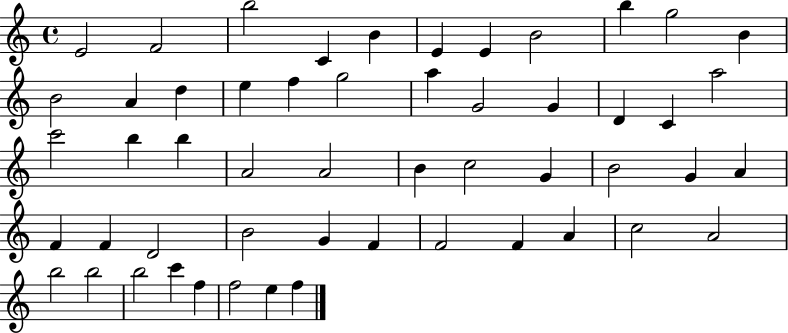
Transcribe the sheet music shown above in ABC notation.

X:1
T:
M:C
L:1/8
K:C
E4 F4 | b4 C2 B2 | E2 E2 B4 | b2 g4 B2 |
B4 A2 d2 | e2 f2 g4 | a2 G4 G2 | D2 C2 a4 |
c'4 b2 b2 | A4 A4 | B2 c4 G2 | B4 G2 A2 |
F2 F2 D4 | B4 G2 F2 | F4 F2 A2 | c4 A4 |
b4 b4 | b4 c'2 f2 | f4 e2 f2 |]